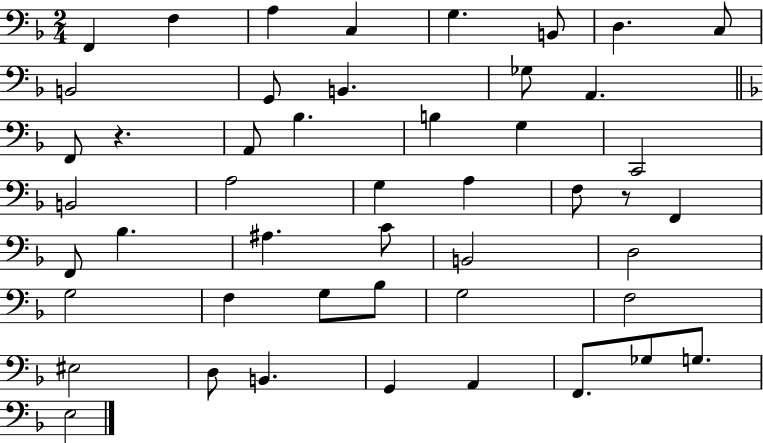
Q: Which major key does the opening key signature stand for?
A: F major